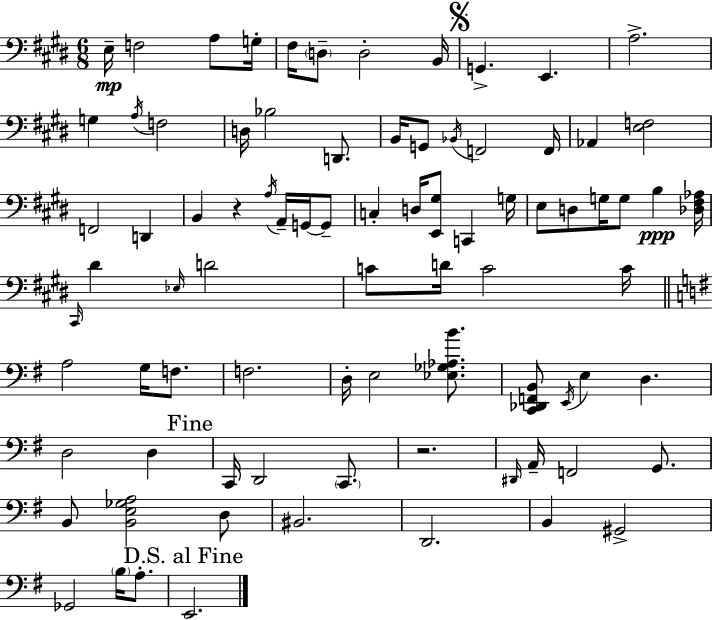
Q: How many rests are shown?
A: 2